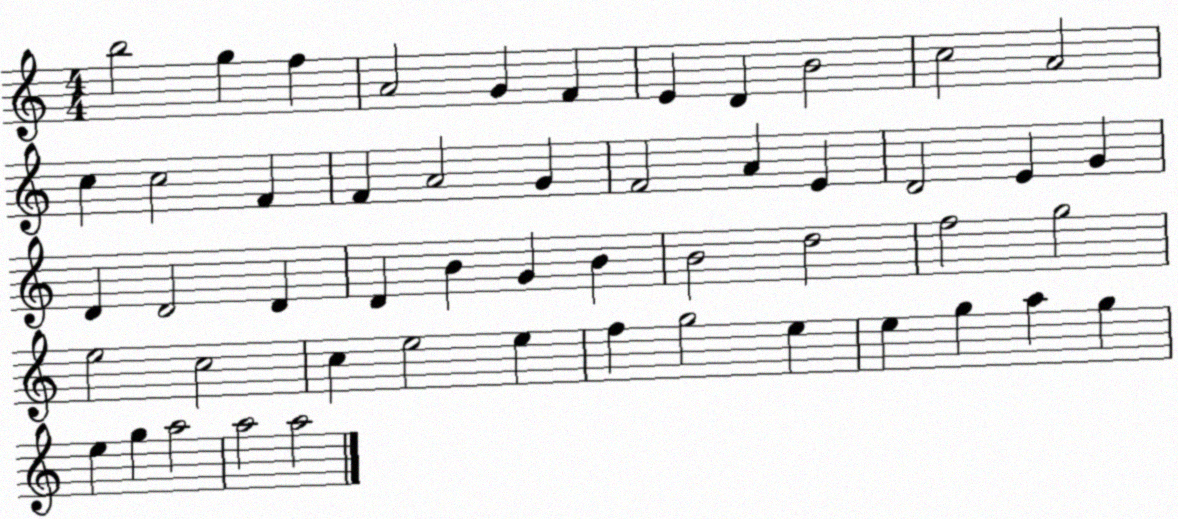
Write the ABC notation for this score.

X:1
T:
M:4/4
L:1/8
K:C
b4 g2 f2 | A4 G2 F2 | E2 D2 B4 | c4 A4 |
c2 c4 F2 | F2 A4 G2 | F4 A2 E2 | D4 E2 G2 |
D2 D4 D2 | D2 B2 G2 B2 | B4 d4 | f4 g4 |
e4 c4 | c2 e4 e2 | f2 g4 e2 | e2 g2 a2 g2 |
e2 g2 a4 | a4 a4 |]